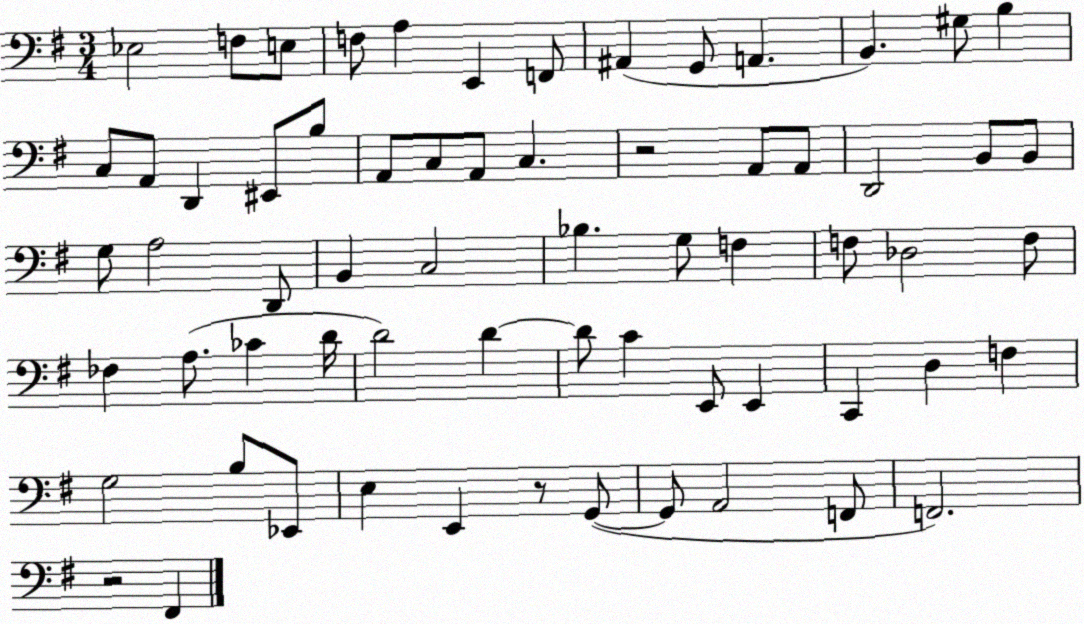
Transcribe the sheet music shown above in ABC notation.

X:1
T:
M:3/4
L:1/8
K:G clef=bass
_E,4 =F, =E, | =F, A,2 E,,2 =F,, | (^A,,2 G,, =A,,3 | B,,3) ^G, B,2 |
C, A,, D,,2 ^E,, B, | A,, C, A,, C,3 | z4 A,, A,, | D,,4 B,, B,, |
G, A,4 D,, | B,,2 C,4 | _B,3 G, =F,2 | =F, _D,4 =F, |
_F,2 (A,3/2 _C2 D/2 | D4) D2- | D C2 E,, E,,2 | C,,2 D,2 =F,2 |
G,4 B, _E,, | E,2 E,,2 z (G,,- | G,, A,,4 =F,, | =F,,6) |
z4 F,,2 |]